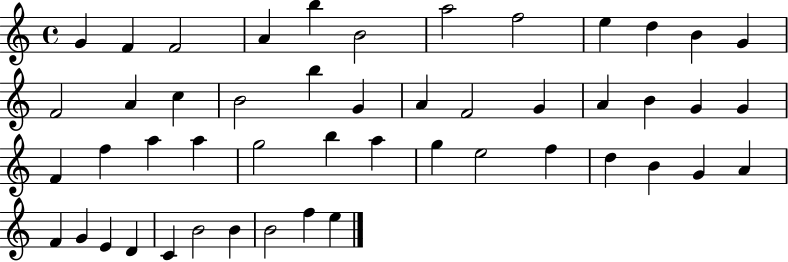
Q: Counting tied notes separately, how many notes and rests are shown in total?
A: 49